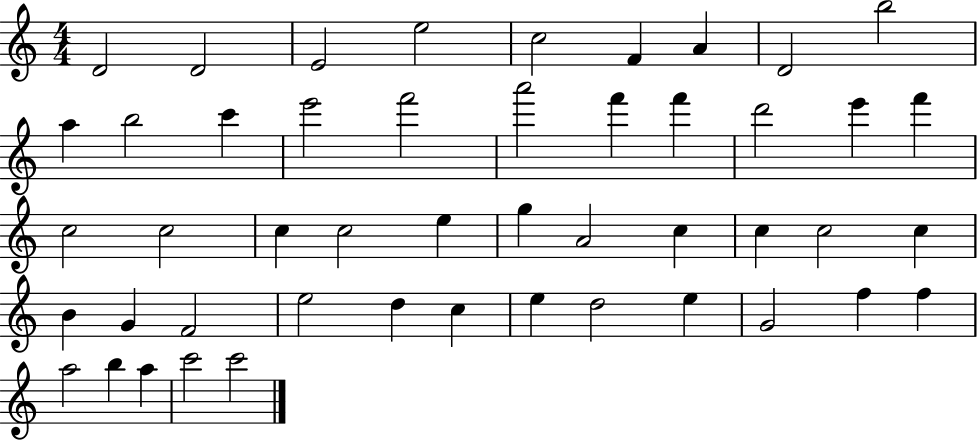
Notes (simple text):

D4/h D4/h E4/h E5/h C5/h F4/q A4/q D4/h B5/h A5/q B5/h C6/q E6/h F6/h A6/h F6/q F6/q D6/h E6/q F6/q C5/h C5/h C5/q C5/h E5/q G5/q A4/h C5/q C5/q C5/h C5/q B4/q G4/q F4/h E5/h D5/q C5/q E5/q D5/h E5/q G4/h F5/q F5/q A5/h B5/q A5/q C6/h C6/h